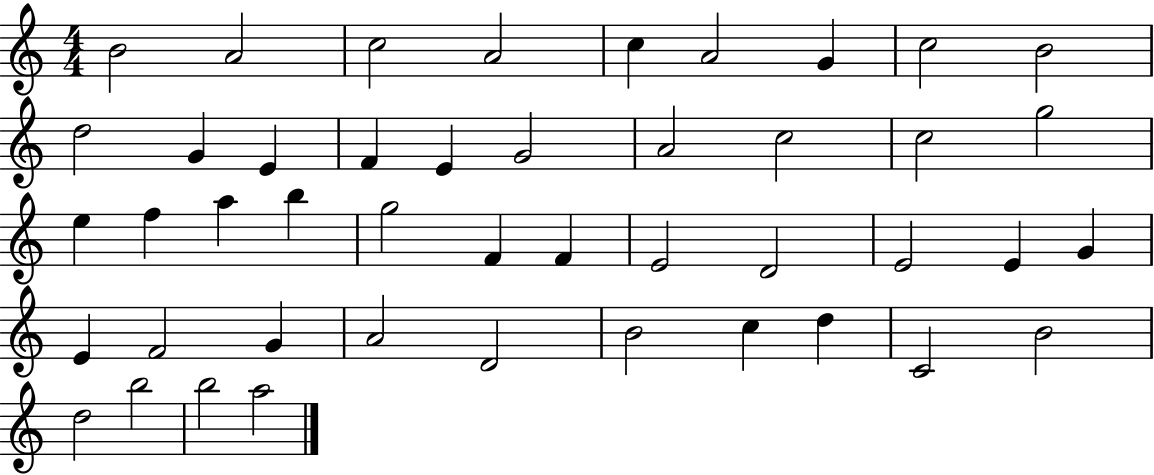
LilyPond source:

{
  \clef treble
  \numericTimeSignature
  \time 4/4
  \key c \major
  b'2 a'2 | c''2 a'2 | c''4 a'2 g'4 | c''2 b'2 | \break d''2 g'4 e'4 | f'4 e'4 g'2 | a'2 c''2 | c''2 g''2 | \break e''4 f''4 a''4 b''4 | g''2 f'4 f'4 | e'2 d'2 | e'2 e'4 g'4 | \break e'4 f'2 g'4 | a'2 d'2 | b'2 c''4 d''4 | c'2 b'2 | \break d''2 b''2 | b''2 a''2 | \bar "|."
}